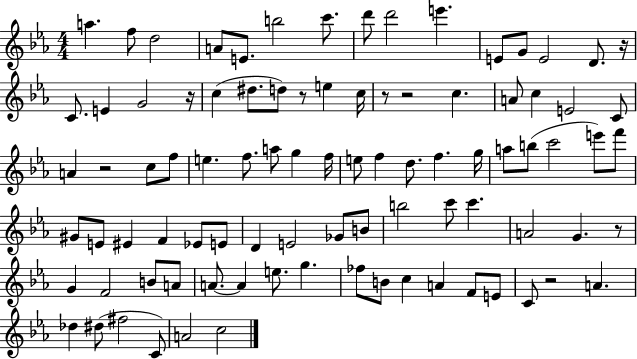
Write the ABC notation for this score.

X:1
T:
M:4/4
L:1/8
K:Eb
=a3 f d4 | =A =E3/2 =b4 c'3/2 | d' d'4 =e'3 | =E G =E4 D3/2 z/2 |
C3/2 =E2 G4 z/2 | (c2 ^d3/2 =d) z =e2 c/2 | z z4 c3 | =A c2 =E4 C |
=A2 z4 c f | =e3 f3/2 =a g2 f/2 | =e f2 d3/2 f3 g/2 | =a (=b c'4 =e') f' |
^G =E ^E2 F2 _E =E | D2 =E4 _G =B | =b4 c' c'3 | =A4 G3 z |
G2 F4 =B =A | =A3/2- =A2 =e3/2 g3 | _f =B c2 =A2 =F =E | C z4 =A3 |
_d2 (^d ^f4 C) | =A4 c4 |]